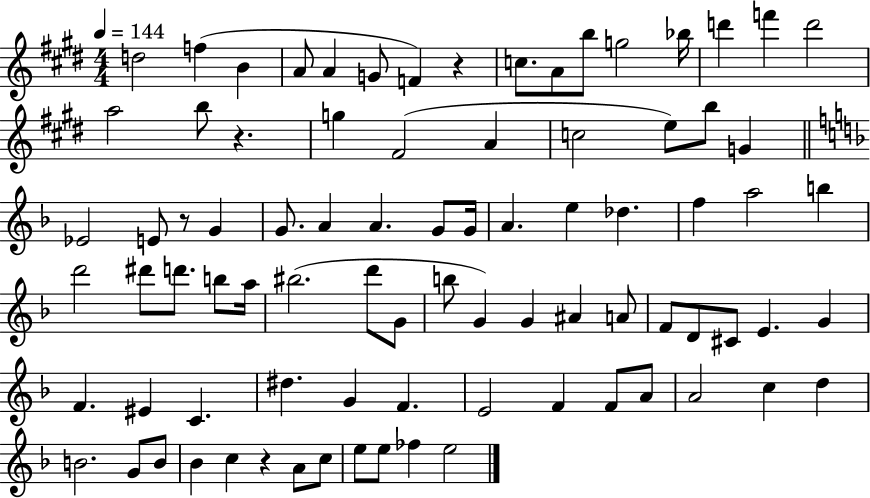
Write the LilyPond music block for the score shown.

{
  \clef treble
  \numericTimeSignature
  \time 4/4
  \key e \major
  \tempo 4 = 144
  d''2 f''4( b'4 | a'8 a'4 g'8 f'4) r4 | c''8. a'8 b''8 g''2 bes''16 | d'''4 f'''4 d'''2 | \break a''2 b''8 r4. | g''4 fis'2( a'4 | c''2 e''8) b''8 g'4 | \bar "||" \break \key f \major ees'2 e'8 r8 g'4 | g'8. a'4 a'4. g'8 g'16 | a'4. e''4 des''4. | f''4 a''2 b''4 | \break d'''2 dis'''8 d'''8. b''8 a''16 | bis''2.( d'''8 g'8 | b''8 g'4) g'4 ais'4 a'8 | f'8 d'8 cis'8 e'4. g'4 | \break f'4. eis'4 c'4. | dis''4. g'4 f'4. | e'2 f'4 f'8 a'8 | a'2 c''4 d''4 | \break b'2. g'8 b'8 | bes'4 c''4 r4 a'8 c''8 | e''8 e''8 fes''4 e''2 | \bar "|."
}